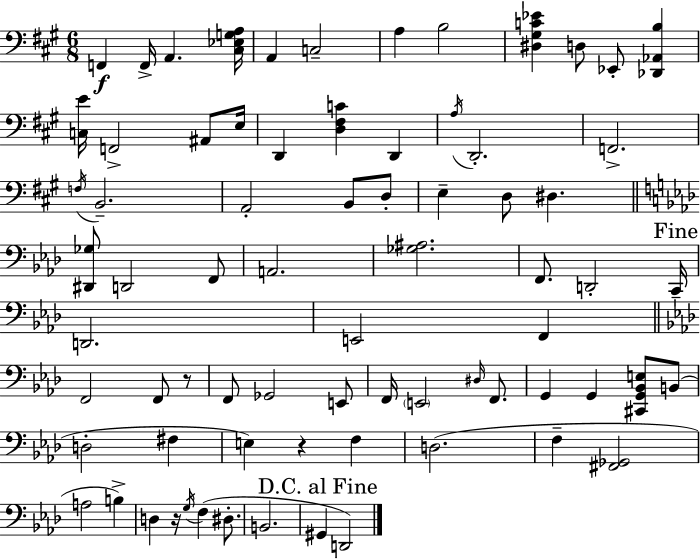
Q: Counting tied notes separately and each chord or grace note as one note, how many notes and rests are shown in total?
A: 73